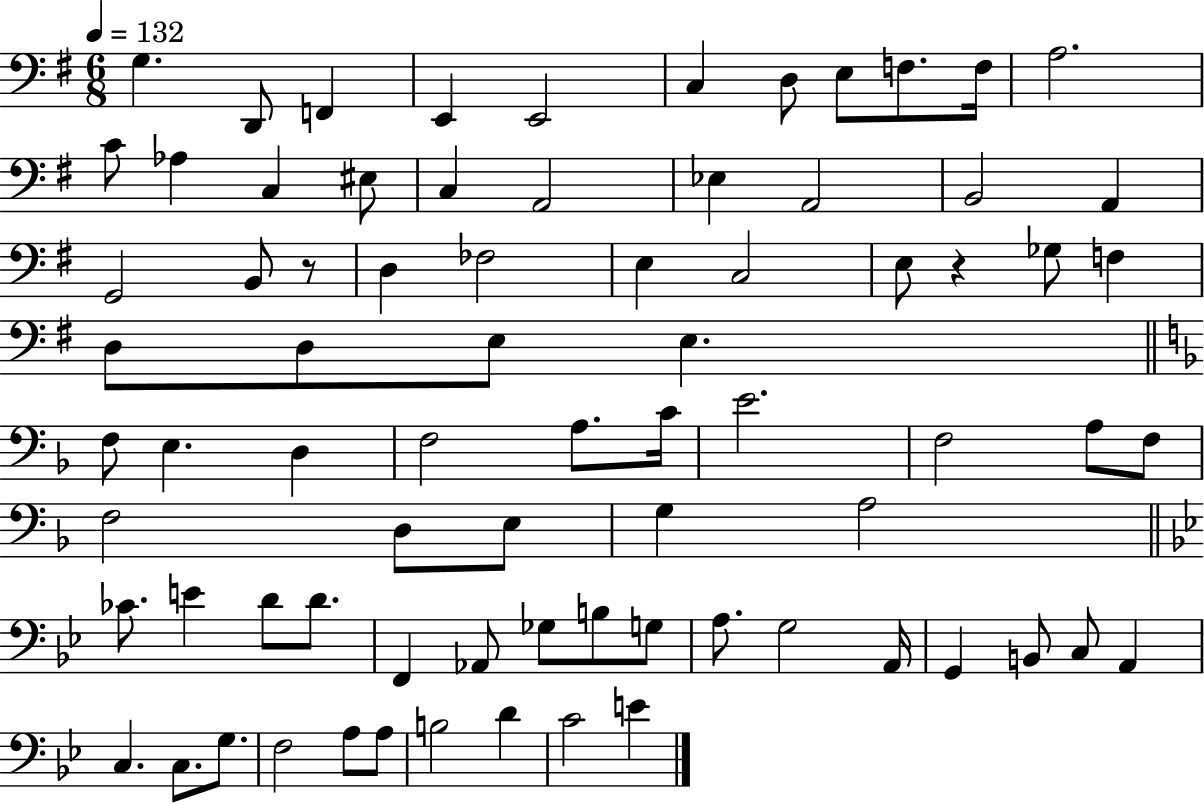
{
  \clef bass
  \numericTimeSignature
  \time 6/8
  \key g \major
  \tempo 4 = 132
  g4. d,8 f,4 | e,4 e,2 | c4 d8 e8 f8. f16 | a2. | \break c'8 aes4 c4 eis8 | c4 a,2 | ees4 a,2 | b,2 a,4 | \break g,2 b,8 r8 | d4 fes2 | e4 c2 | e8 r4 ges8 f4 | \break d8 d8 e8 e4. | \bar "||" \break \key d \minor f8 e4. d4 | f2 a8. c'16 | e'2. | f2 a8 f8 | \break f2 d8 e8 | g4 a2 | \bar "||" \break \key g \minor ces'8. e'4 d'8 d'8. | f,4 aes,8 ges8 b8 g8 | a8. g2 a,16 | g,4 b,8 c8 a,4 | \break c4. c8. g8. | f2 a8 a8 | b2 d'4 | c'2 e'4 | \break \bar "|."
}